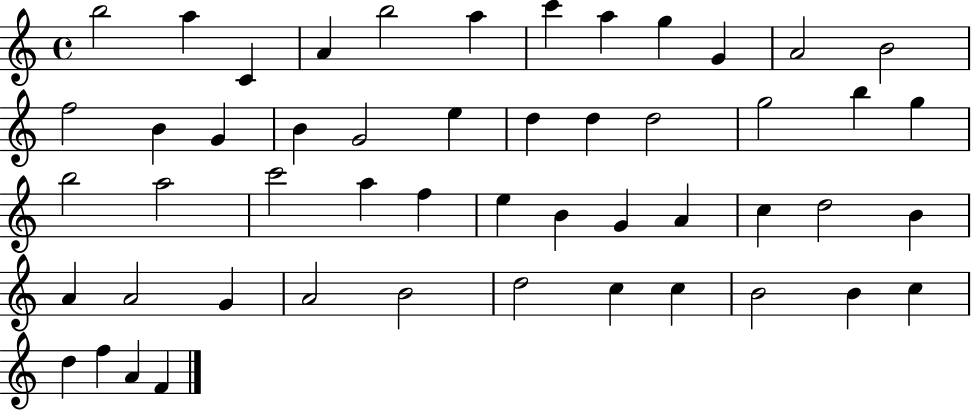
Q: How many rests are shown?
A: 0